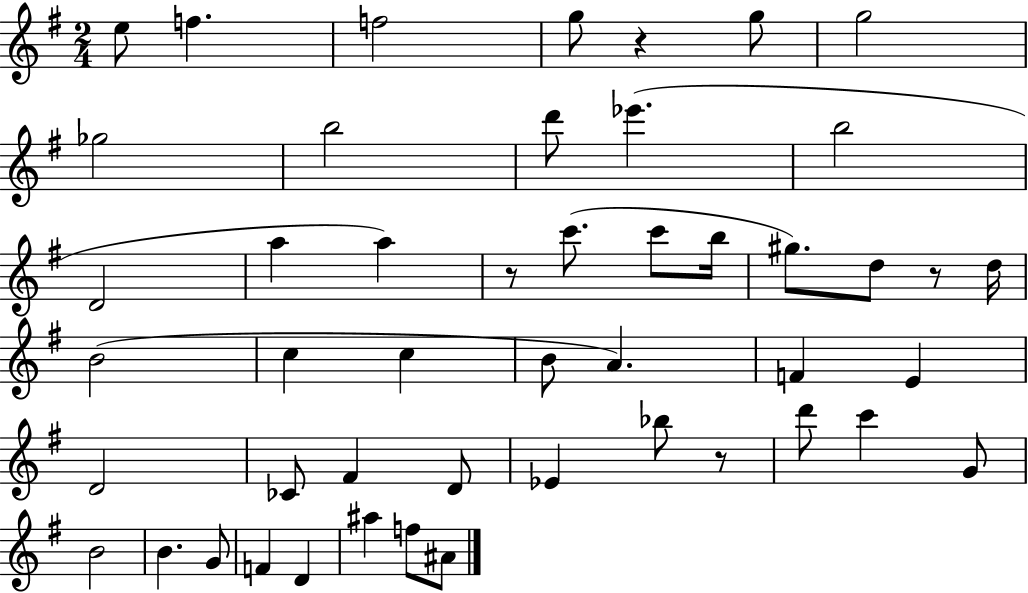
E5/e F5/q. F5/h G5/e R/q G5/e G5/h Gb5/h B5/h D6/e Eb6/q. B5/h D4/h A5/q A5/q R/e C6/e. C6/e B5/s G#5/e. D5/e R/e D5/s B4/h C5/q C5/q B4/e A4/q. F4/q E4/q D4/h Cb4/e F#4/q D4/e Eb4/q Bb5/e R/e D6/e C6/q G4/e B4/h B4/q. G4/e F4/q D4/q A#5/q F5/e A#4/e